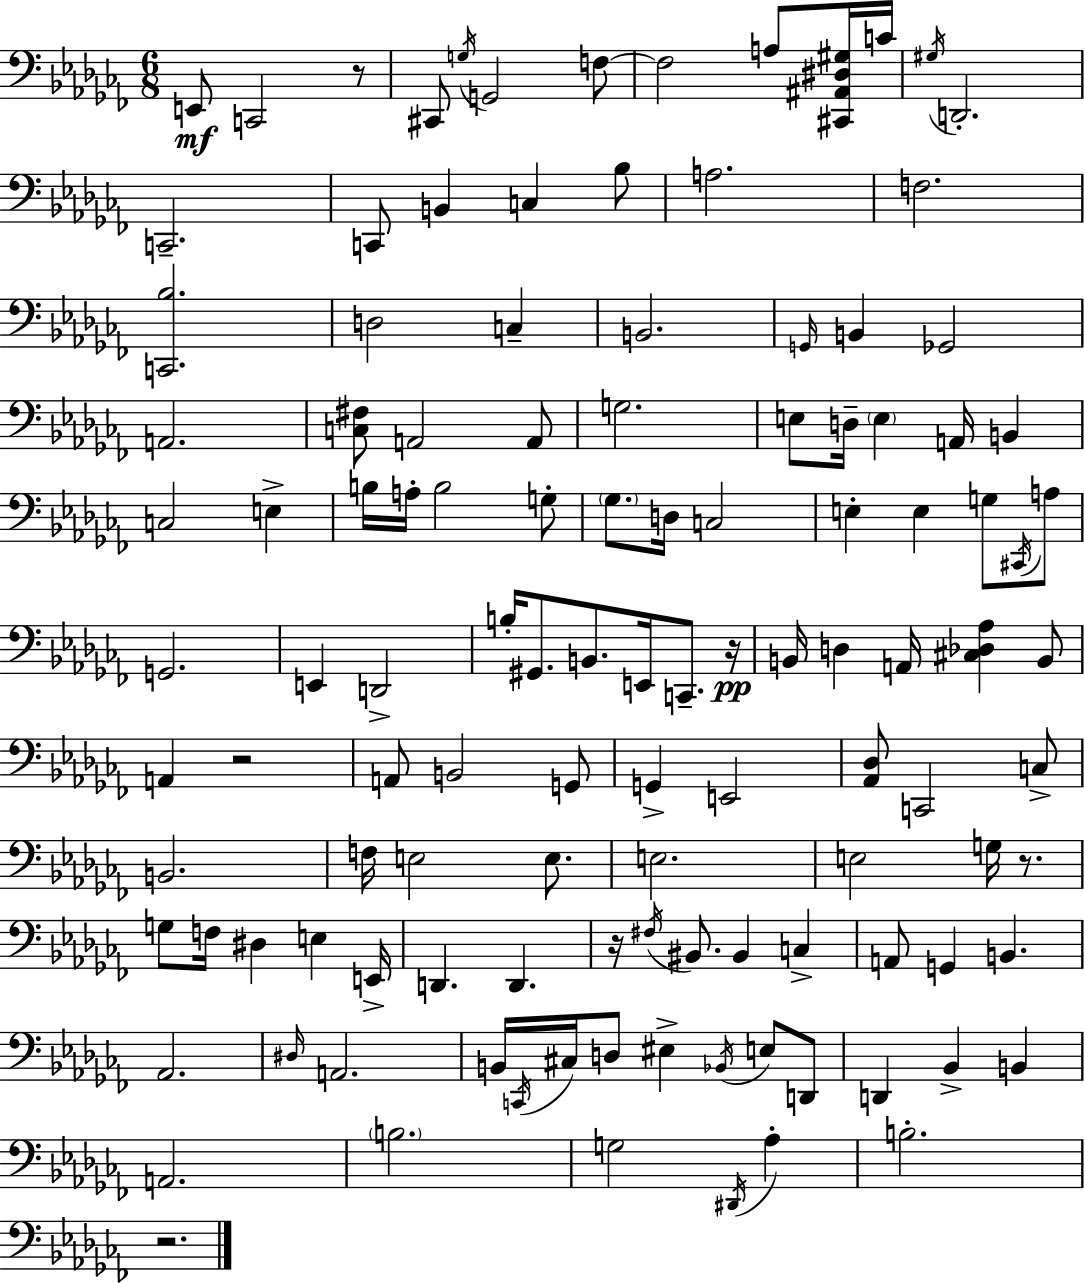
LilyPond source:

{
  \clef bass
  \numericTimeSignature
  \time 6/8
  \key aes \minor
  e,8\mf c,2 r8 | cis,8 \acciaccatura { g16 } g,2 f8~ | f2 a8 <cis, ais, dis gis>16 c'16 | \acciaccatura { gis16 } d,2.-. | \break c,2.-- | c,8 b,4 c4 bes8 | a2. | f2. | \break <c, bes>2. | d2 c4-- | b,2. | \grace { g,16 } b,4 ges,2 | \break a,2. | <c fis>8 a,2 a,8 | g2. | e8 d16-- \parenthesize e4 a,16 b,4 | \break c2 e4-> | b16 a16-. b2 g8-. | \parenthesize ges8. d16 c2 | e4-. e4 g8 \acciaccatura { cis,16 } a8 | \break g,2. | e,4 d,2-> | b16-. gis,8. b,8. e,16 c,8.-- r16\pp | b,16 d4 a,16 <cis des aes>4 b,8 | \break a,4 r2 | a,8 b,2 g,8 | g,4-> e,2 | <aes, des>8 c,2 c8-> | \break b,2. | f16 e2 e8. | e2. | e2 g16 r8. | \break g8 f16 dis4 e4 e,16-> | d,4. d,4. | r16 \acciaccatura { fis16 } bis,8. bis,4 c4-> | a,8 g,4 b,4. | \break aes,2. | \grace { dis16 } a,2. | b,16 \acciaccatura { c,16 } cis16 d8 eis4-> \acciaccatura { bes,16 } e8 d,8 | d,4 bes,4-> b,4 | \break a,2. | \parenthesize b2. | g2 \acciaccatura { dis,16 } aes4-. | b2.-. | \break r2. | \bar "|."
}